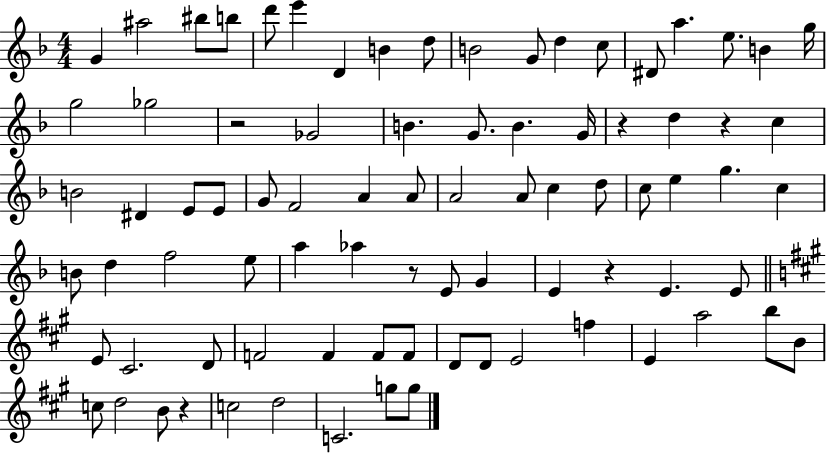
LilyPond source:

{
  \clef treble
  \numericTimeSignature
  \time 4/4
  \key f \major
  g'4 ais''2 bis''8 b''8 | d'''8 e'''4 d'4 b'4 d''8 | b'2 g'8 d''4 c''8 | dis'8 a''4. e''8. b'4 g''16 | \break g''2 ges''2 | r2 ges'2 | b'4. g'8. b'4. g'16 | r4 d''4 r4 c''4 | \break b'2 dis'4 e'8 e'8 | g'8 f'2 a'4 a'8 | a'2 a'8 c''4 d''8 | c''8 e''4 g''4. c''4 | \break b'8 d''4 f''2 e''8 | a''4 aes''4 r8 e'8 g'4 | e'4 r4 e'4. e'8 | \bar "||" \break \key a \major e'8 cis'2. d'8 | f'2 f'4 f'8 f'8 | d'8 d'8 e'2 f''4 | e'4 a''2 b''8 b'8 | \break c''8 d''2 b'8 r4 | c''2 d''2 | c'2. g''8 g''8 | \bar "|."
}